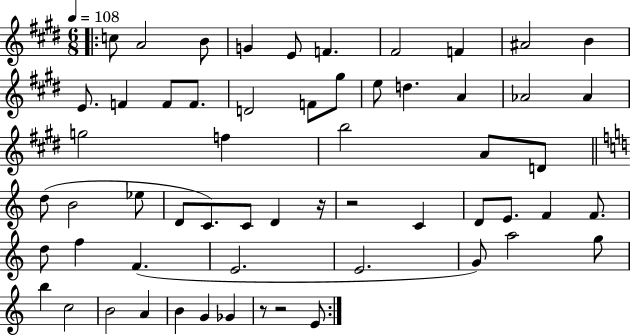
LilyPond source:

{
  \clef treble
  \numericTimeSignature
  \time 6/8
  \key e \major
  \tempo 4 = 108
  \repeat volta 2 { \bar ".|:" c''8 a'2 b'8 | g'4 e'8 f'4. | fis'2 f'4 | ais'2 b'4 | \break e'8. f'4 f'8 f'8. | d'2 f'8 gis''8 | e''8 d''4. a'4 | aes'2 aes'4 | \break g''2 f''4 | b''2 a'8 d'8 | \bar "||" \break \key c \major d''8( b'2 ees''8 | d'8 c'8.) c'8 d'4 r16 | r2 c'4 | d'8 e'8. f'4 f'8. | \break d''8 f''4 f'4.( | e'2. | e'2. | g'8) a''2 g''8 | \break b''4 c''2 | b'2 a'4 | b'4 g'4 ges'4 | r8 r2 e'8 | \break }
}